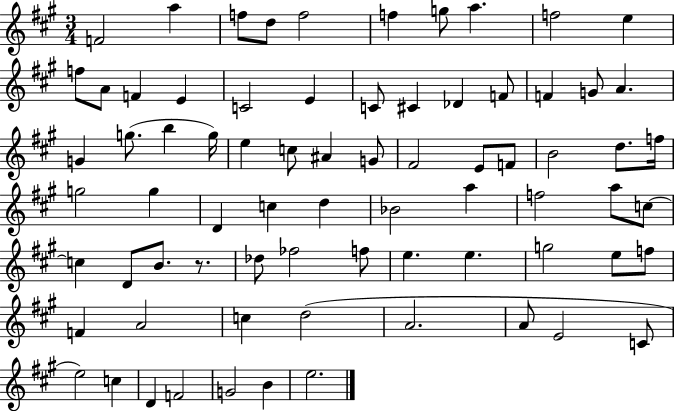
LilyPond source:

{
  \clef treble
  \numericTimeSignature
  \time 3/4
  \key a \major
  f'2 a''4 | f''8 d''8 f''2 | f''4 g''8 a''4. | f''2 e''4 | \break f''8 a'8 f'4 e'4 | c'2 e'4 | c'8 cis'4 des'4 f'8 | f'4 g'8 a'4. | \break g'4 g''8.( b''4 g''16) | e''4 c''8 ais'4 g'8 | fis'2 e'8 f'8 | b'2 d''8. f''16 | \break g''2 g''4 | d'4 c''4 d''4 | bes'2 a''4 | f''2 a''8 c''8~ | \break c''4 d'8 b'8. r8. | des''8 fes''2 f''8 | e''4. e''4. | g''2 e''8 f''8 | \break f'4 a'2 | c''4 d''2( | a'2. | a'8 e'2 c'8 | \break e''2) c''4 | d'4 f'2 | g'2 b'4 | e''2. | \break \bar "|."
}